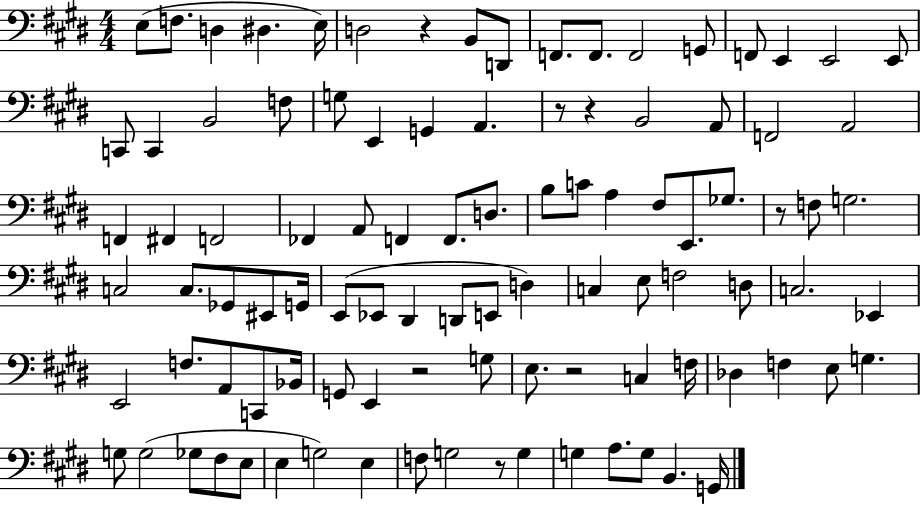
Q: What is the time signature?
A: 4/4